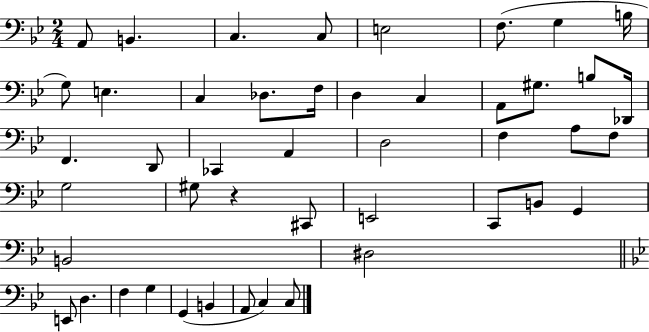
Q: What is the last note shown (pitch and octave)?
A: C3